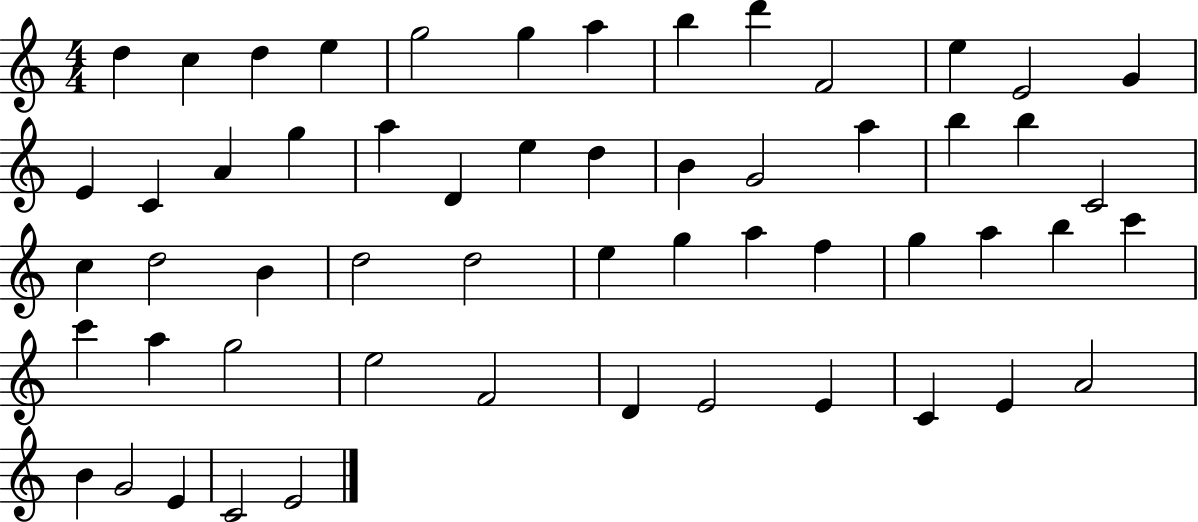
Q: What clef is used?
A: treble